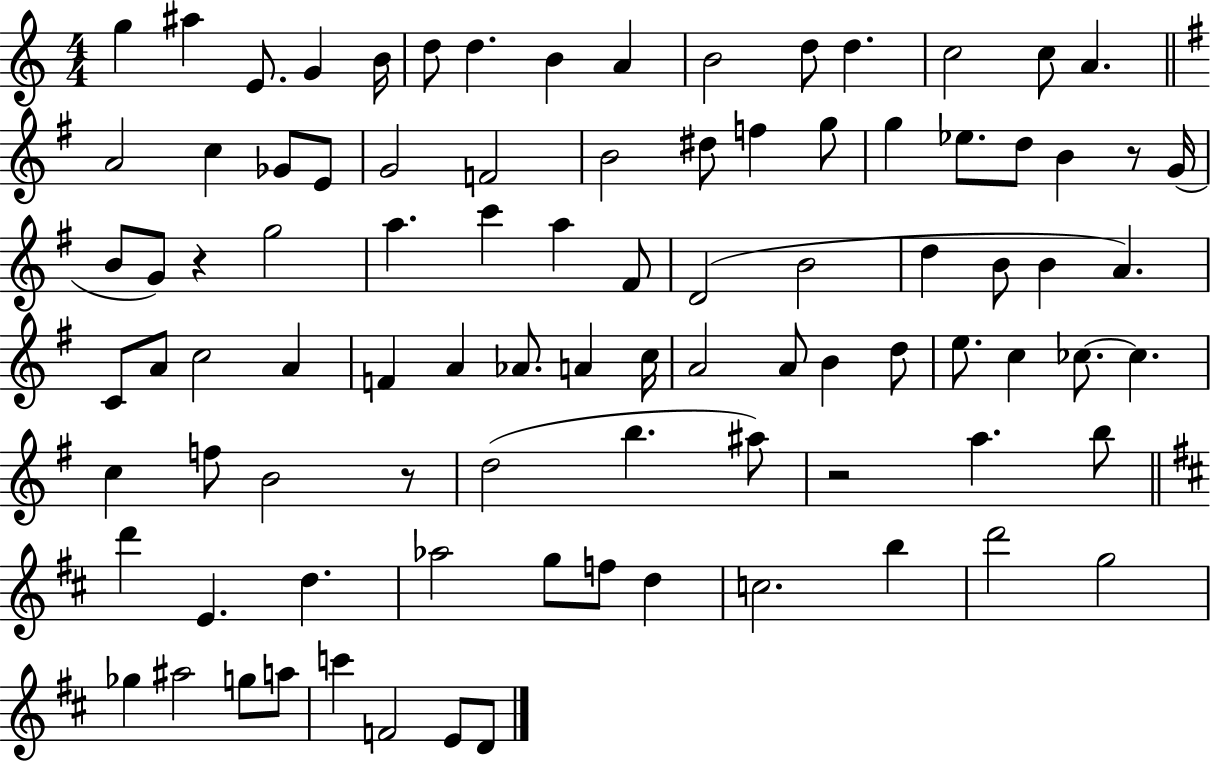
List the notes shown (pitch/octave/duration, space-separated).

G5/q A#5/q E4/e. G4/q B4/s D5/e D5/q. B4/q A4/q B4/h D5/e D5/q. C5/h C5/e A4/q. A4/h C5/q Gb4/e E4/e G4/h F4/h B4/h D#5/e F5/q G5/e G5/q Eb5/e. D5/e B4/q R/e G4/s B4/e G4/e R/q G5/h A5/q. C6/q A5/q F#4/e D4/h B4/h D5/q B4/e B4/q A4/q. C4/e A4/e C5/h A4/q F4/q A4/q Ab4/e. A4/q C5/s A4/h A4/e B4/q D5/e E5/e. C5/q Cb5/e. Cb5/q. C5/q F5/e B4/h R/e D5/h B5/q. A#5/e R/h A5/q. B5/e D6/q E4/q. D5/q. Ab5/h G5/e F5/e D5/q C5/h. B5/q D6/h G5/h Gb5/q A#5/h G5/e A5/e C6/q F4/h E4/e D4/e